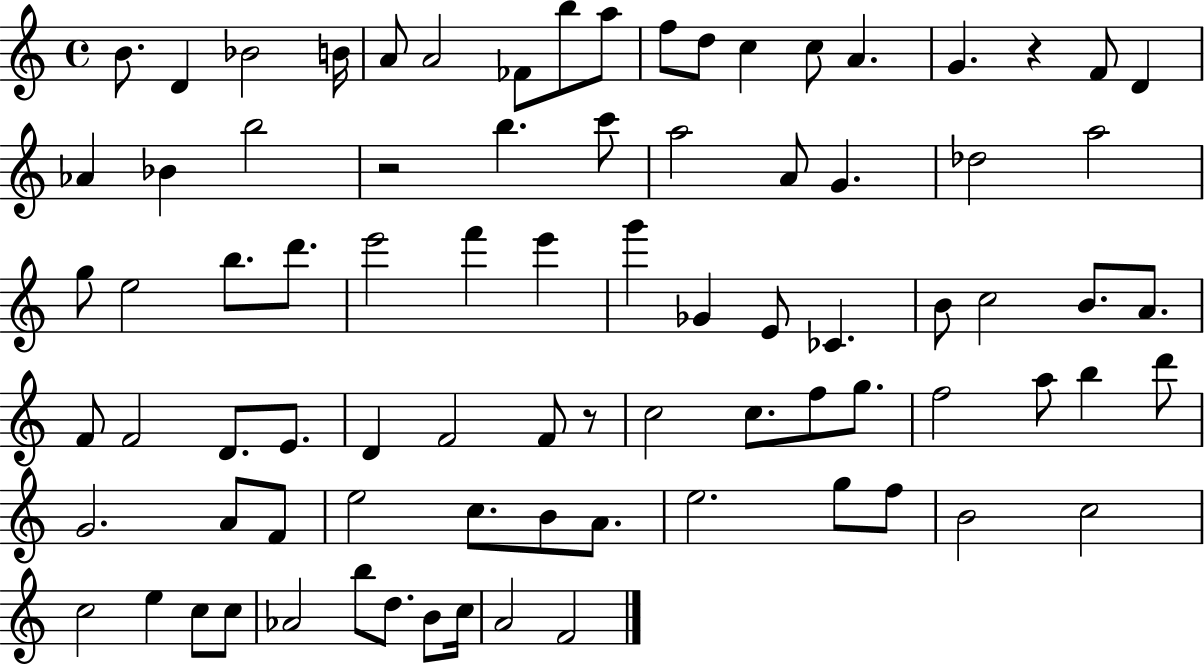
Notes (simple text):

B4/e. D4/q Bb4/h B4/s A4/e A4/h Fb4/e B5/e A5/e F5/e D5/e C5/q C5/e A4/q. G4/q. R/q F4/e D4/q Ab4/q Bb4/q B5/h R/h B5/q. C6/e A5/h A4/e G4/q. Db5/h A5/h G5/e E5/h B5/e. D6/e. E6/h F6/q E6/q G6/q Gb4/q E4/e Cb4/q. B4/e C5/h B4/e. A4/e. F4/e F4/h D4/e. E4/e. D4/q F4/h F4/e R/e C5/h C5/e. F5/e G5/e. F5/h A5/e B5/q D6/e G4/h. A4/e F4/e E5/h C5/e. B4/e A4/e. E5/h. G5/e F5/e B4/h C5/h C5/h E5/q C5/e C5/e Ab4/h B5/e D5/e. B4/e C5/s A4/h F4/h